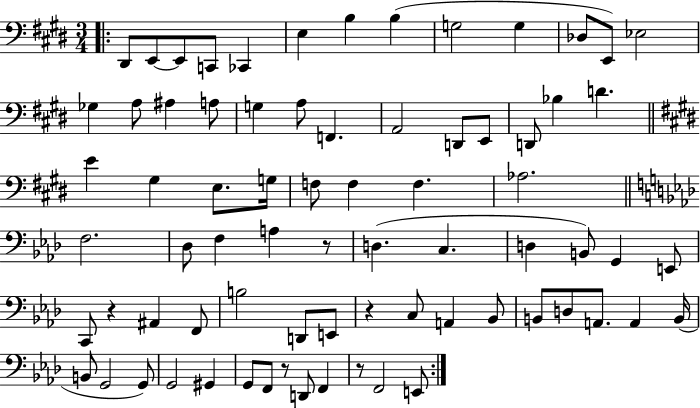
D#2/e E2/e E2/e C2/e Cb2/q E3/q B3/q B3/q G3/h G3/q Db3/e E2/e Eb3/h Gb3/q A3/e A#3/q A3/e G3/q A3/e F2/q. A2/h D2/e E2/e D2/e Bb3/q D4/q. E4/q G#3/q E3/e. G3/s F3/e F3/q F3/q. Ab3/h. F3/h. Db3/e F3/q A3/q R/e D3/q. C3/q. D3/q B2/e G2/q E2/e C2/e R/q A#2/q F2/e B3/h D2/e E2/e R/q C3/e A2/q Bb2/e B2/e D3/e A2/e. A2/q B2/s B2/e G2/h G2/e G2/h G#2/q G2/e F2/e R/e D2/e F2/q R/e F2/h E2/e